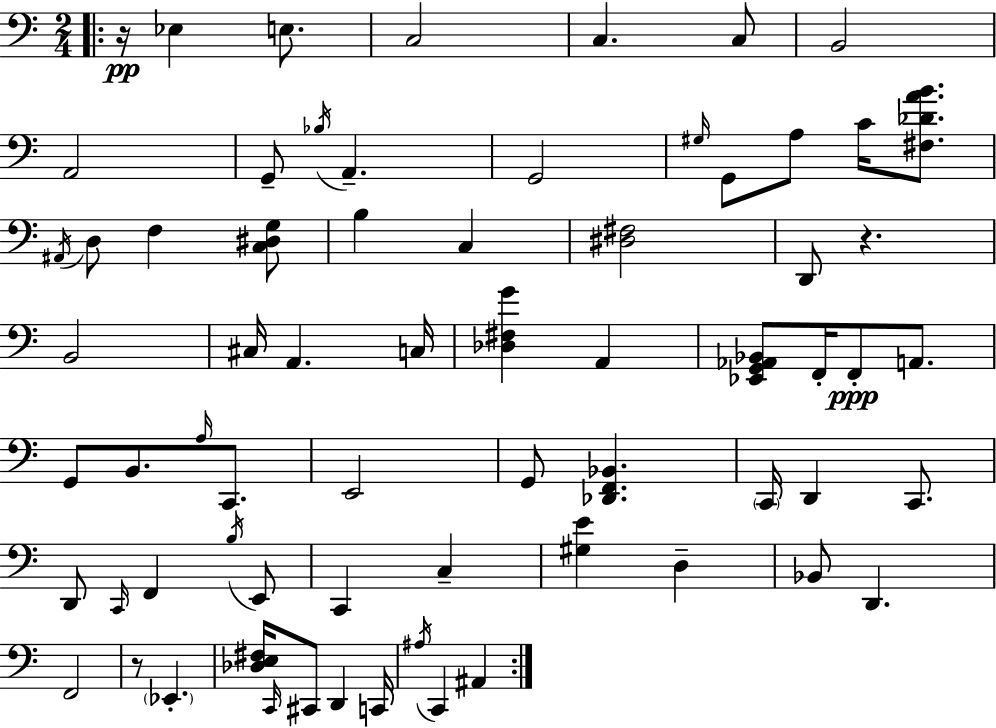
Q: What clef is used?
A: bass